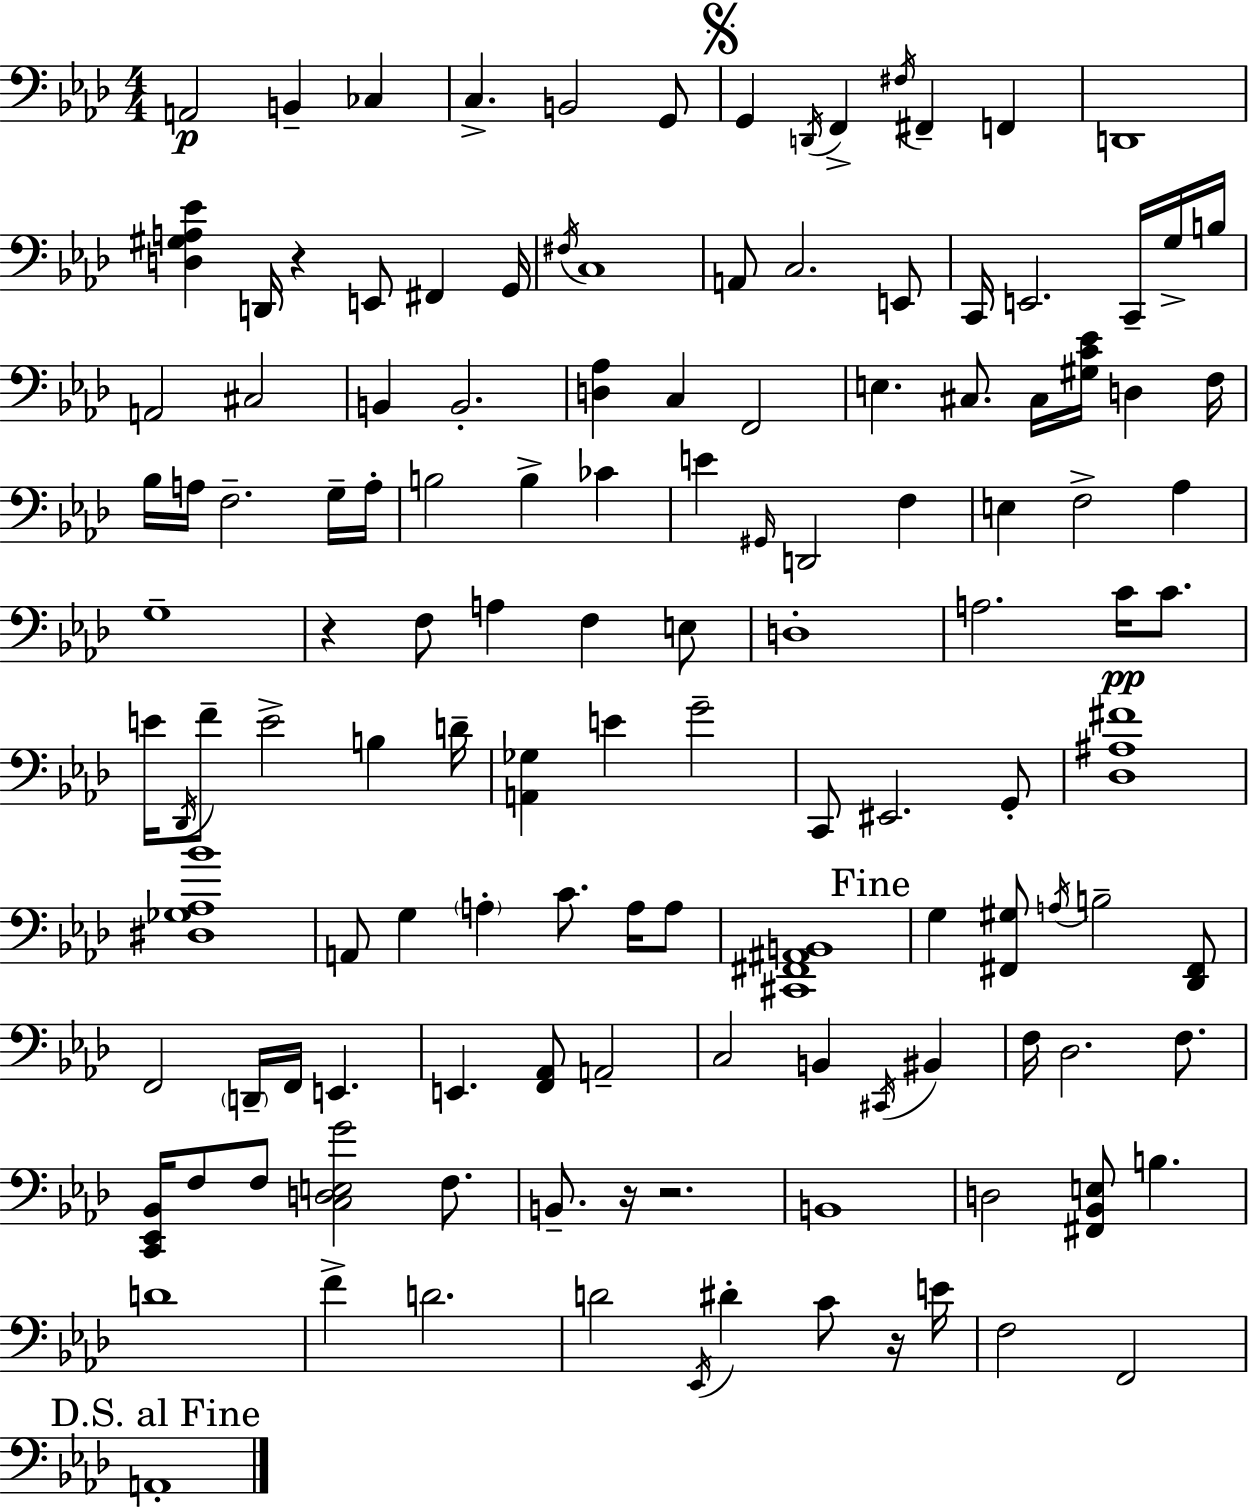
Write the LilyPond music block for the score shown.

{
  \clef bass
  \numericTimeSignature
  \time 4/4
  \key f \minor
  a,2\p b,4-- ces4 | c4.-> b,2 g,8 | \mark \markup { \musicglyph "scripts.segno" } g,4 \acciaccatura { d,16 } f,4-> \acciaccatura { fis16 } fis,4-- f,4 | d,1 | \break <d gis a ees'>4 d,16 r4 e,8 fis,4 g,16 | \acciaccatura { fis16 } c1 | a,8 c2. e,8 | c,16 e,2. c,16-- g16-> b16 | \break a,2 cis2 | b,4 b,2.-. | <d aes>4 c4 f,2 | e4. cis8. cis16 <gis c' ees'>16 d4 f16 | \break bes16 a16 f2.-- g16-- a16-. | b2 b4-> ces'4 | e'4 \grace { gis,16 } d,2 f4 | e4 f2-> aes4 | \break g1-- | r4 f8 a4 f4 e8 | d1-. | a2. c'16\pp c'8. | \break e'16 \acciaccatura { des,16 } f'8-- e'2-> b4 d'16-- | <a, ges>4 e'4 g'2-- | c,8 eis,2. g,8-. | <des ais fis'>1 | \break <dis ges aes bes'>1 | a,8 g4 \parenthesize a4-. c'8. a16 a8 | <cis, fis, ais, b,>1 | \once \override Score.RehearsalMark.break-visibility = #begin-of-line-invisible \once \override Score.RehearsalMark.self-alignment-X = #RIGHT \mark "Fine" g4 <fis, gis>8 \acciaccatura { a16 } b2-- <des, fis,>8 | \break f,2 \parenthesize d,16-- f,16 e,4. | e,4. <f, aes,>8 a,2-- | c2 b,4 \acciaccatura { cis,16 } bis,4 | f16 des2. f8. | \break <c, ees, bes,>16 f8 f8 <c d e g'>2 f8. | b,8.-- r16 r2. | b,1 | d2 <fis, bes, e>8 b4. | \break d'1 | f'4-> d'2. | d'2 \acciaccatura { ees,16 } dis'4-. c'8 r16 e'16 | f2 f,2 | \break a,1-. | \once \override Score.RehearsalMark.break-visibility = #begin-of-line-invisible \once \override Score.RehearsalMark.self-alignment-X = #RIGHT \mark "D.S. al Fine" \bar "|."
}